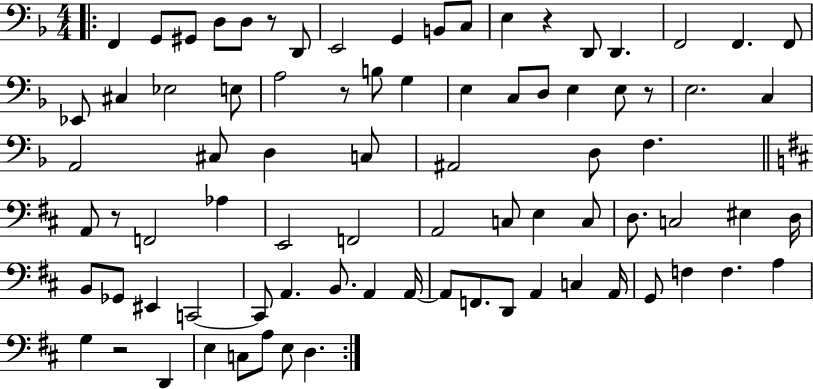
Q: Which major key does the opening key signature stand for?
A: F major